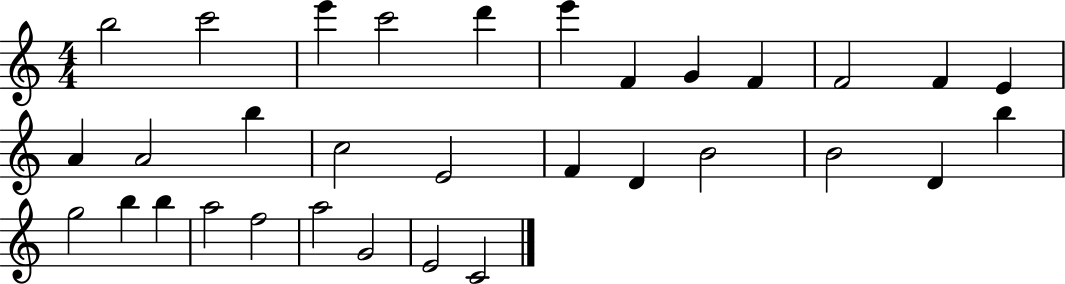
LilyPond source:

{
  \clef treble
  \numericTimeSignature
  \time 4/4
  \key c \major
  b''2 c'''2 | e'''4 c'''2 d'''4 | e'''4 f'4 g'4 f'4 | f'2 f'4 e'4 | \break a'4 a'2 b''4 | c''2 e'2 | f'4 d'4 b'2 | b'2 d'4 b''4 | \break g''2 b''4 b''4 | a''2 f''2 | a''2 g'2 | e'2 c'2 | \break \bar "|."
}